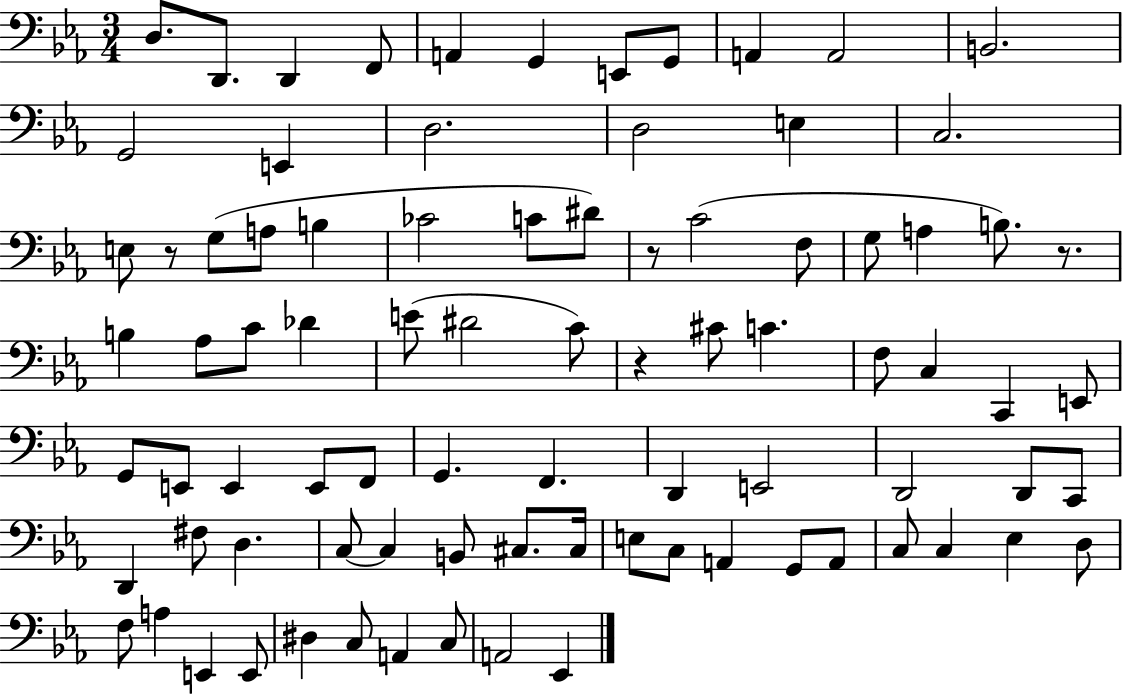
{
  \clef bass
  \numericTimeSignature
  \time 3/4
  \key ees \major
  d8. d,8. d,4 f,8 | a,4 g,4 e,8 g,8 | a,4 a,2 | b,2. | \break g,2 e,4 | d2. | d2 e4 | c2. | \break e8 r8 g8( a8 b4 | ces'2 c'8 dis'8) | r8 c'2( f8 | g8 a4 b8.) r8. | \break b4 aes8 c'8 des'4 | e'8( dis'2 c'8) | r4 cis'8 c'4. | f8 c4 c,4 e,8 | \break g,8 e,8 e,4 e,8 f,8 | g,4. f,4. | d,4 e,2 | d,2 d,8 c,8 | \break d,4 fis8 d4. | c8~ c4 b,8 cis8. cis16 | e8 c8 a,4 g,8 a,8 | c8 c4 ees4 d8 | \break f8 a4 e,4 e,8 | dis4 c8 a,4 c8 | a,2 ees,4 | \bar "|."
}